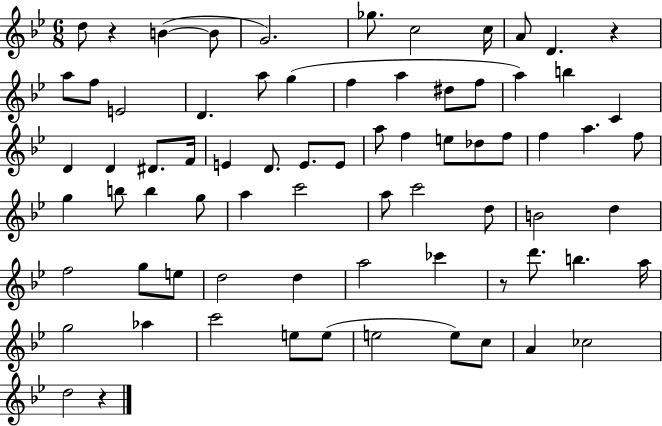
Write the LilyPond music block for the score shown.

{
  \clef treble
  \numericTimeSignature
  \time 6/8
  \key bes \major
  d''8 r4 b'4~( b'8 | g'2.) | ges''8. c''2 c''16 | a'8 d'4. r4 | \break a''8 f''8 e'2 | d'4. a''8 g''4( | f''4 a''4 dis''8 f''8 | a''4) b''4 c'4 | \break d'4 d'4 dis'8. f'16 | e'4 d'8. e'8. e'8 | a''8 f''4 e''8 des''8 f''8 | f''4 a''4. f''8 | \break g''4 b''8 b''4 g''8 | a''4 c'''2 | a''8 c'''2 d''8 | b'2 d''4 | \break f''2 g''8 e''8 | d''2 d''4 | a''2 ces'''4 | r8 d'''8. b''4. a''16 | \break g''2 aes''4 | c'''2 e''8 e''8( | e''2 e''8) c''8 | a'4 ces''2 | \break d''2 r4 | \bar "|."
}